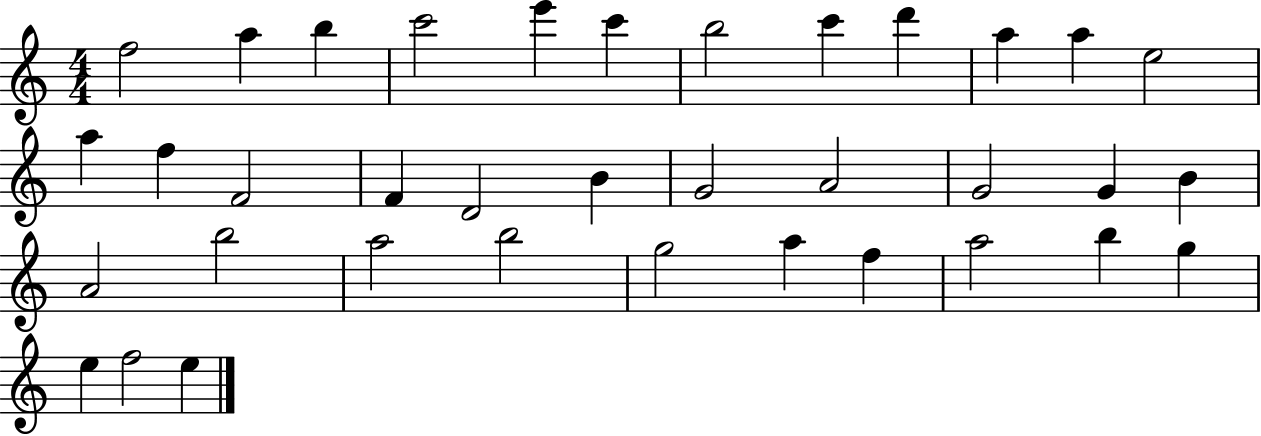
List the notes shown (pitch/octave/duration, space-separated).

F5/h A5/q B5/q C6/h E6/q C6/q B5/h C6/q D6/q A5/q A5/q E5/h A5/q F5/q F4/h F4/q D4/h B4/q G4/h A4/h G4/h G4/q B4/q A4/h B5/h A5/h B5/h G5/h A5/q F5/q A5/h B5/q G5/q E5/q F5/h E5/q